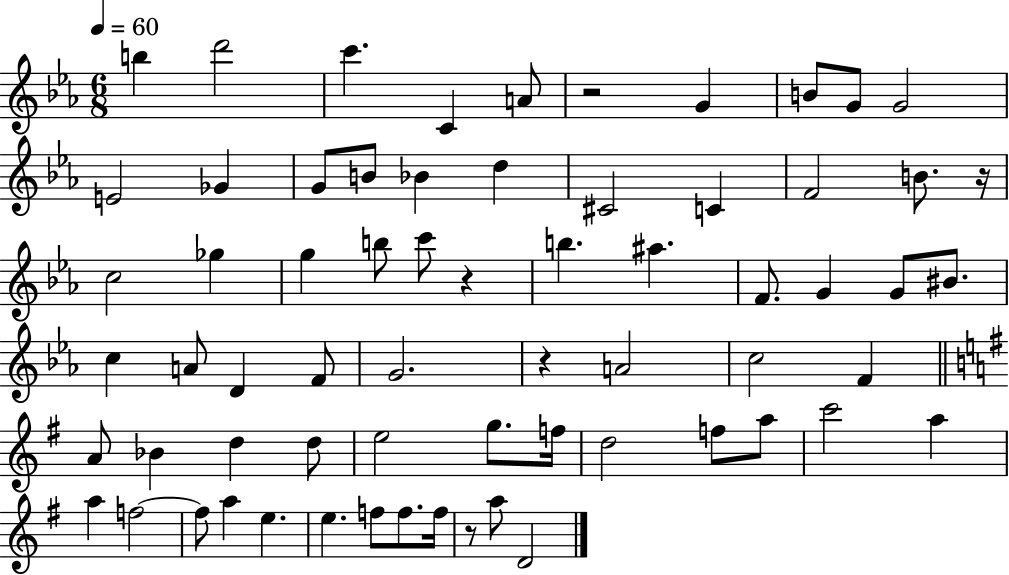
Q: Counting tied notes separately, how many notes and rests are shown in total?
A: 66